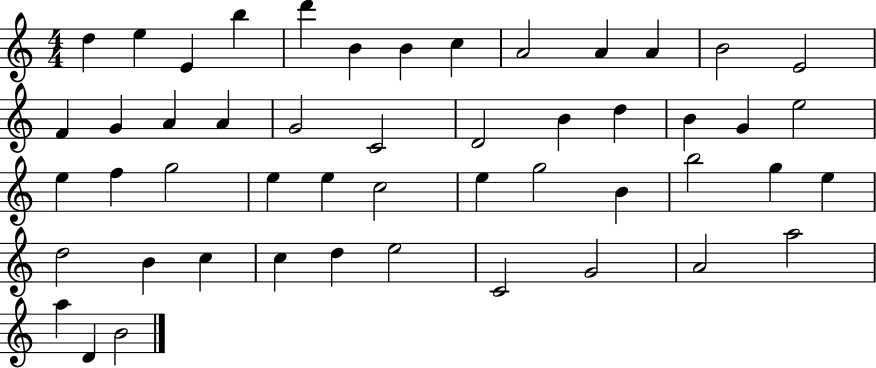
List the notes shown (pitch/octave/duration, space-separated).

D5/q E5/q E4/q B5/q D6/q B4/q B4/q C5/q A4/h A4/q A4/q B4/h E4/h F4/q G4/q A4/q A4/q G4/h C4/h D4/h B4/q D5/q B4/q G4/q E5/h E5/q F5/q G5/h E5/q E5/q C5/h E5/q G5/h B4/q B5/h G5/q E5/q D5/h B4/q C5/q C5/q D5/q E5/h C4/h G4/h A4/h A5/h A5/q D4/q B4/h